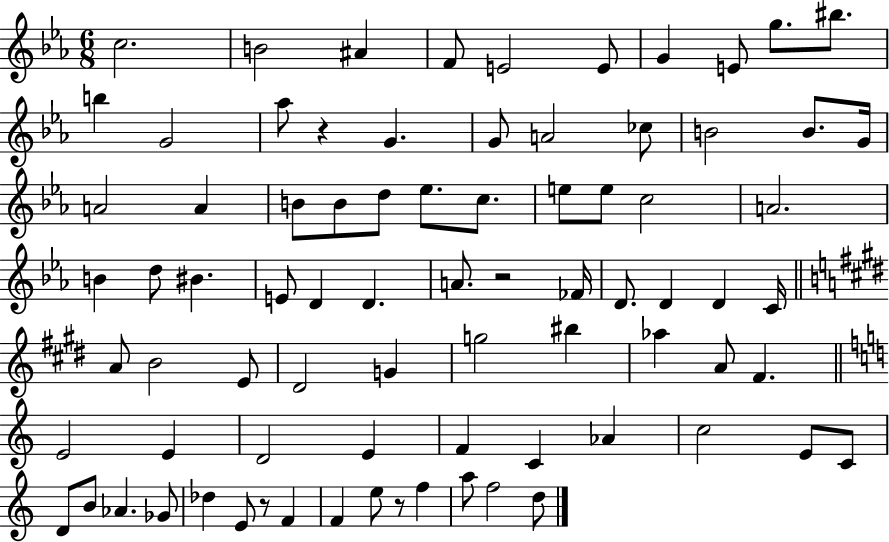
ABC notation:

X:1
T:
M:6/8
L:1/8
K:Eb
c6 | =B4 ^A2 | F =E4 =E | G2 =E g3/2 ^b3/2 |
=b2 G4 | a z2 G3 | G =A4 _c | =B4 =B3/2 G/2 |
=A4 =A2 | =B =B d e3/2 c3/2 | =e =e c4 | =A6 |
=B2 d ^B3 | =E D2 D3 | =A3/2 z4 _F/2 | D3/2 D2 D2 C/2 ||
K:E
A B4 E | D4 =G2 | =g4 ^b2 | _a2 =A F3 ||
K:C
E4 E2 | D4 E2 | F2 C2 _A2 | c4 E C |
D B _A3 _G | _d2 E z F2 | F2 e z f2 | a f4 d |]